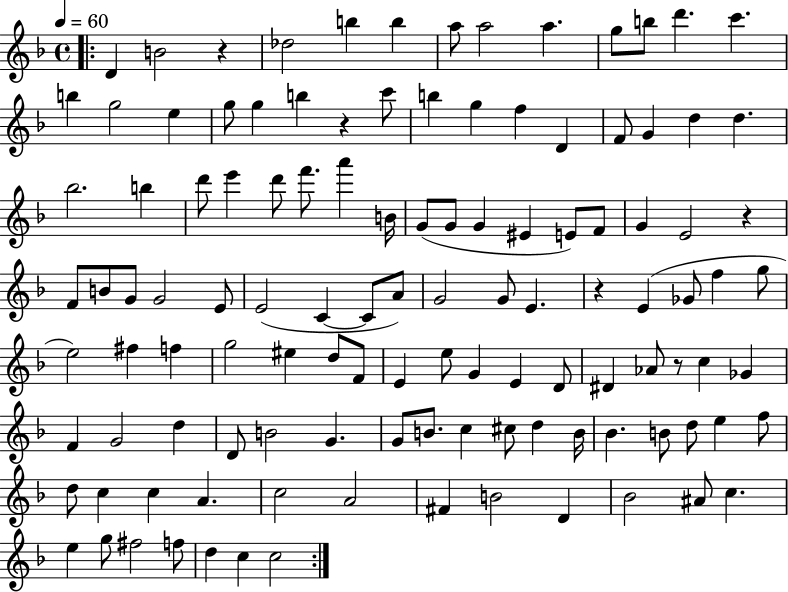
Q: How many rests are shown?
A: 5